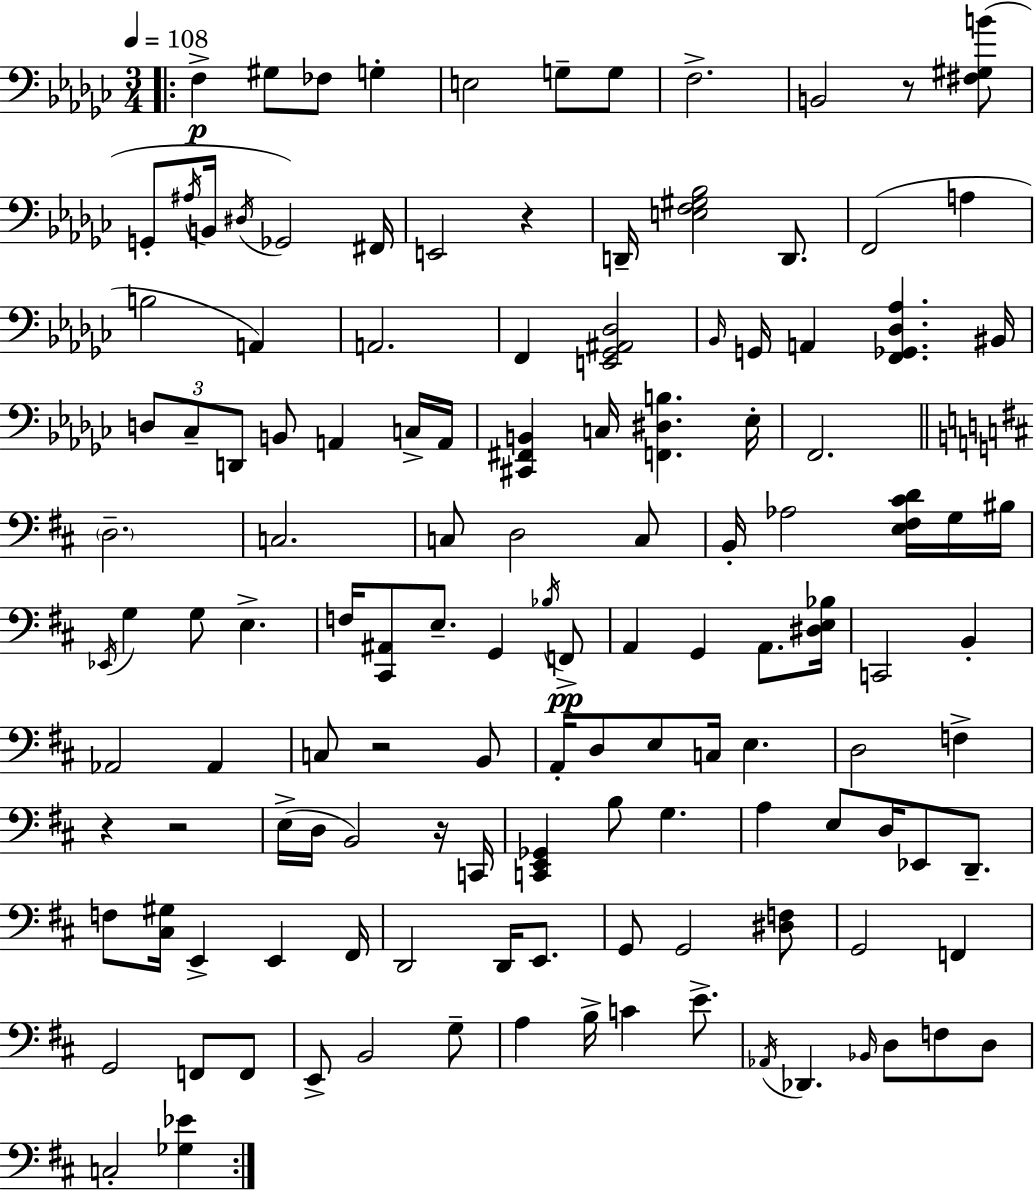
{
  \clef bass
  \numericTimeSignature
  \time 3/4
  \key ees \minor
  \tempo 4 = 108
  \repeat volta 2 { \bar ".|:" f4->\p gis8 fes8 g4-. | e2 g8-- g8 | f2.-> | b,2 r8 <fis gis b'>8( | \break g,8-. \acciaccatura { ais16 } b,16 \acciaccatura { dis16 } ges,2) fis,16 | e,2 r4 | d,16-- <e f gis bes>2 d,8. | f,2( a4 | \break b2 a,4) | a,2. | f,4 <e, ges, ais, des>2 | \grace { bes,16 } g,16 a,4 <f, ges, des aes>4. bis,16 | \break \tuplet 3/2 { d8 ces8-- d,8 } b,8 a,4 c16-> a,16 | <cis, fis, b,>4 c16 <f, dis b>4. ees16-. | f,2. | \bar "||" \break \key d \major \parenthesize d2.-- | c2. | c8 d2 c8 | b,16-. aes2 <e fis cis' d'>16 g16 bis16 | \break \acciaccatura { ees,16 } g4 g8 e4.-> | f16 <cis, ais,>8 e8.-- g,4 \acciaccatura { bes16 } f,8->\pp | a,4 g,4 a,8. <dis e bes>16 | c,2 b,4-. | \break aes,2 aes,4 | c8 r2 b,8 | a,16-. d8 e8 c16 e4. | d2 f4-> | \break r4 r2 | e16->( d16 b,2) r16 c,16 | <c, e, ges,>4 b8 g4. | a4 e8 d16 ees,8 d,8.-- | \break f8 <cis gis>16 e,4-> e,4 fis,16 | d,2 d,16 e,8. | g,8 g,2 <dis f>8 | g,2 f,4 | \break g,2 f,8 f,8 | e,8-> b,2 g8-- | a4 b16-> c'4 e'8.-> | \acciaccatura { aes,16 } des,4. \grace { bes,16 } d8 f8 d8 | \break c2-. <ges ees'>4 | }
}